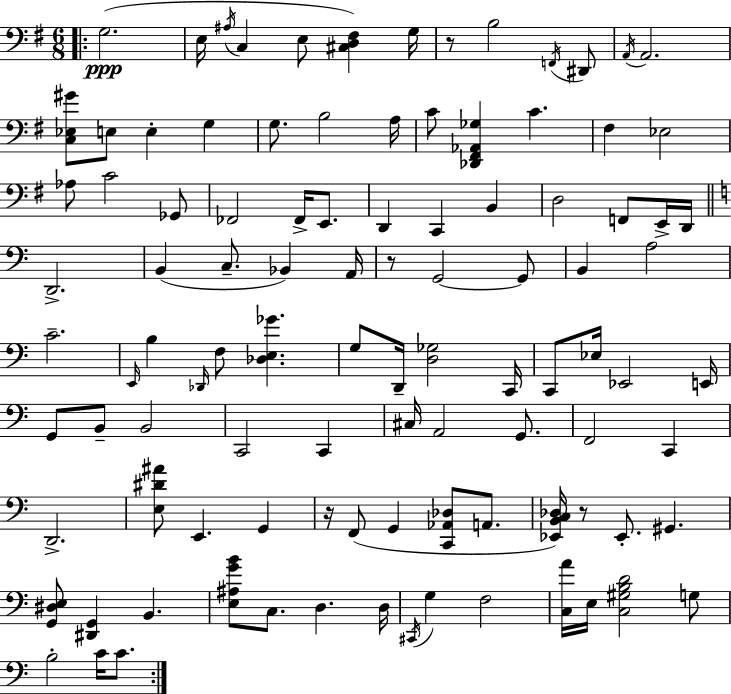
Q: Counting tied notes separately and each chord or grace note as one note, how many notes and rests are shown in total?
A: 102